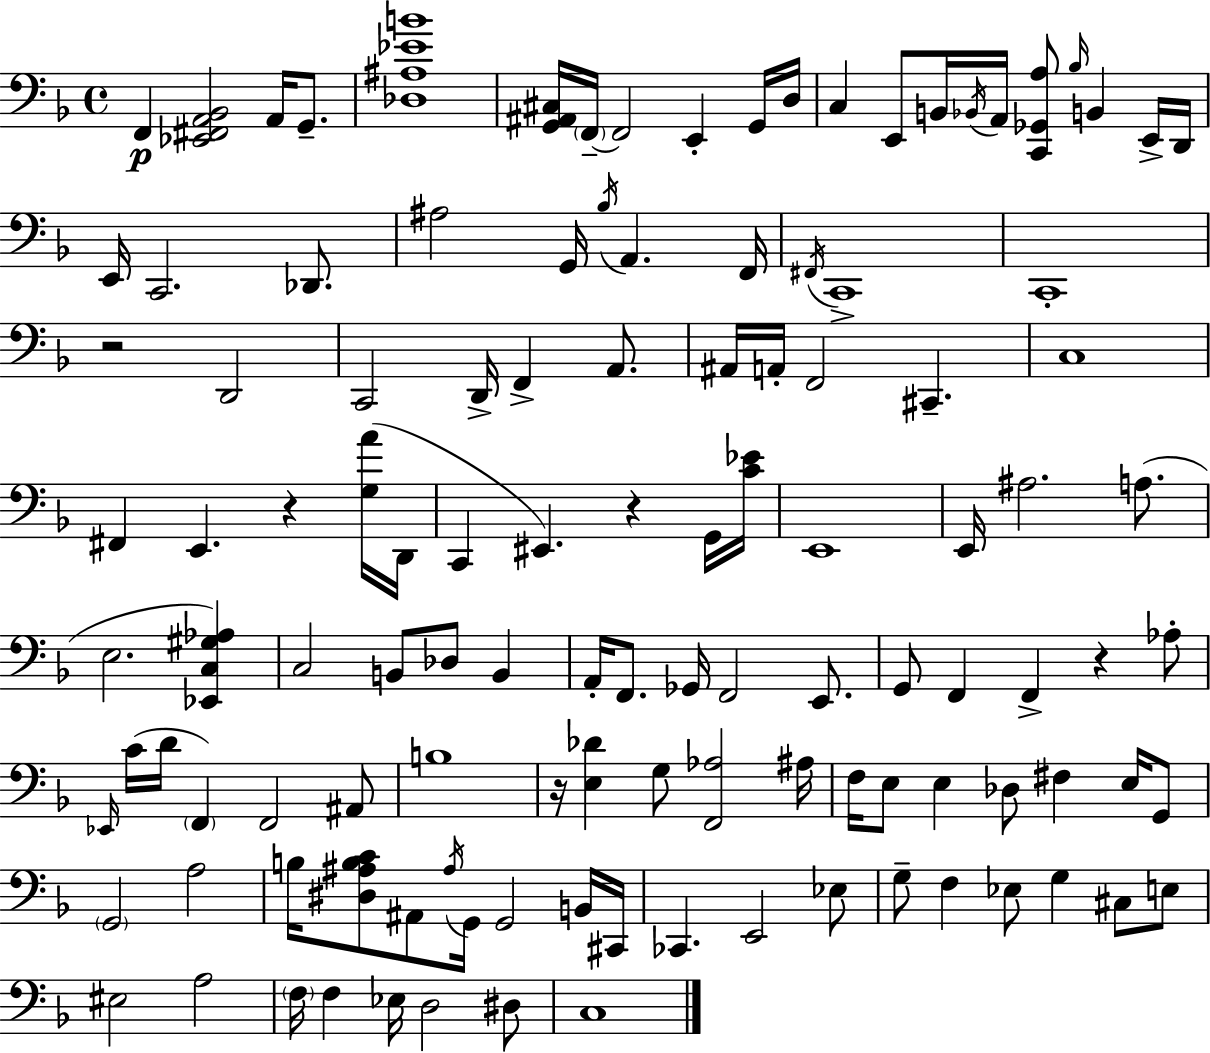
X:1
T:
M:C
L:1/8
K:F clef=bass
!p!F,,2 [_E,,^F,,A,,B,,]4 A,,/2 !tenuto!G,,3/2 | [_D,^A,_E=B]8 | [G,,^A,,^C,]/2 !tenuto!F,,/2- F,,4 .E,,2 G,,/2 D,/2 | C,2 E,, =B,,/2 {/_B,,/2} A,,/2 [C,,_G,,A,] {_B,/2} =B,,2 !accent!E,,/2 D,,/2 |
E,,/2 C,,6 _D,,3/2 | ^A,4 G,,/2 {/B,/2} =A,,3 F,,/2 | {/^F,,/2} !accent!C,,8 | .C,,8 |
z4 D,,4 | C,,4 !accent!D,,/2 !accent!F,,2 A,,3/2 | ^A,,/2 .=A,,/2 F,,4 !tenuto!^C,,3 | C,8 |
^F,,2 E,,3 z2 ([G,A]/2 D,,/2 | C,,2 ^E,,3) z2 G,,/2 [C_E]/2 | E,,8 | E,,/2 ^A,6 (=A,3/2 |
E,6 [_E,,C,^G,_A,]2) | C,4 =B,, _D, =B,,2 | .A,,/2 F,,3/2 _G,,/2 F,,4 E,,3/2 | G,, F,,2 !accent!F,,2 z2 ._A, |
{_E,,/2} (C/2 D/2 F,,2) F,,4 ^A,, | =B,8 | z/2 [E,_D]2 G, [F,,_A,]4 ^A,/2 | F,/2 E, E,2 _D, ^F,2 E,/2 G,, |
G,,4 A,4 | =B,/2 [^D,^A,=B,C] ^A,, {/^A,/2} G,,/2 G,,4 =B,,/2 ^C,,/2 | _C,,3 E,,4 _E, | !tenuto!G, F,2 _E, G,2 ^C, =E, |
^E,4 A,4 | F,/2 F,2 _E,/2 D,4 ^D, | C,8 |]